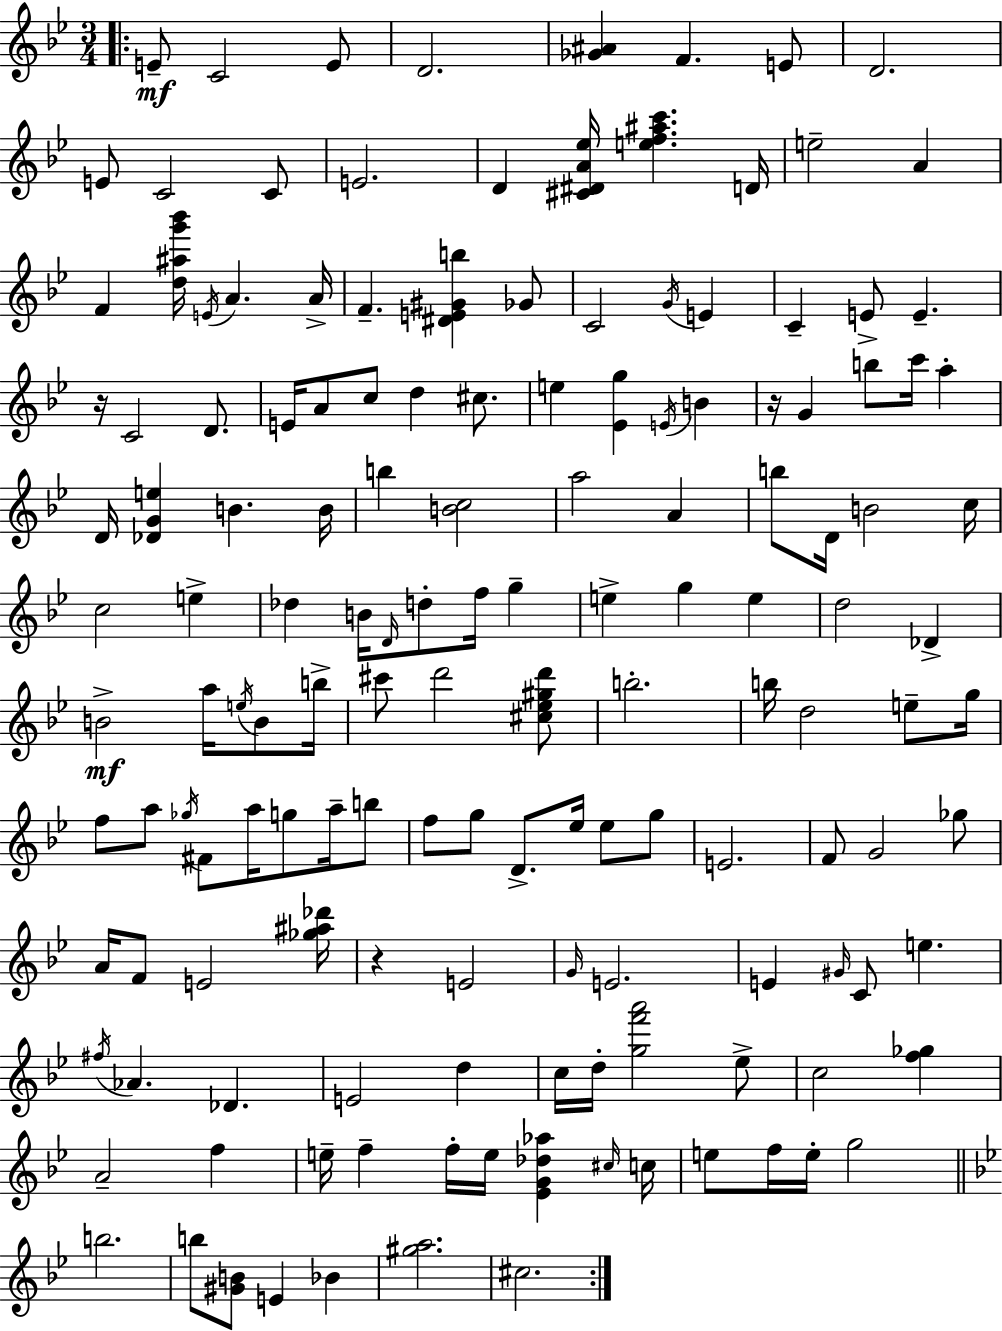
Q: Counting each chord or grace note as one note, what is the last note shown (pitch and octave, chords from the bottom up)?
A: C#5